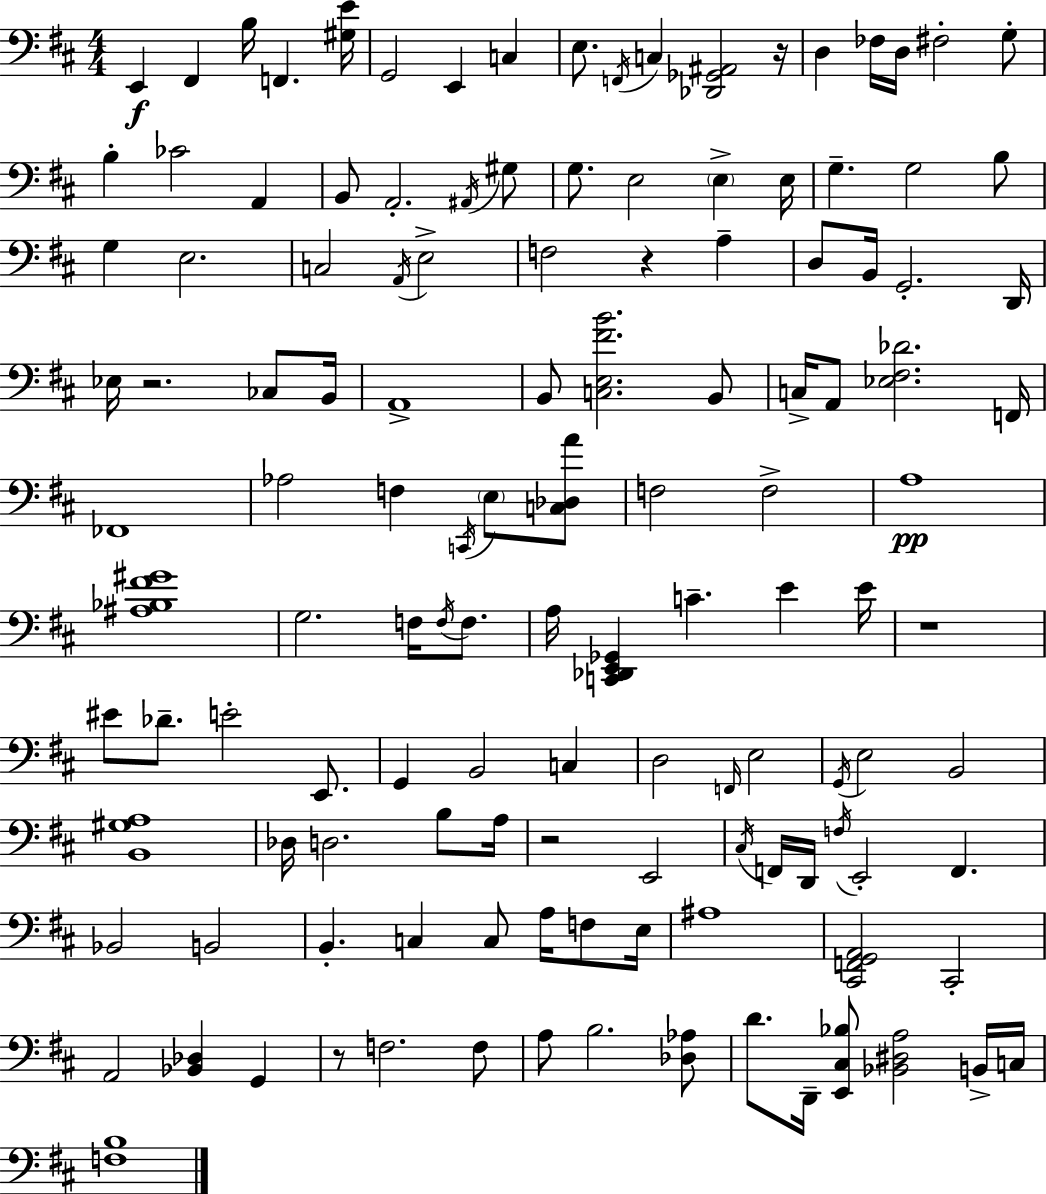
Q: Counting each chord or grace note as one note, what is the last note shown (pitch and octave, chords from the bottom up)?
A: [F3,B3]